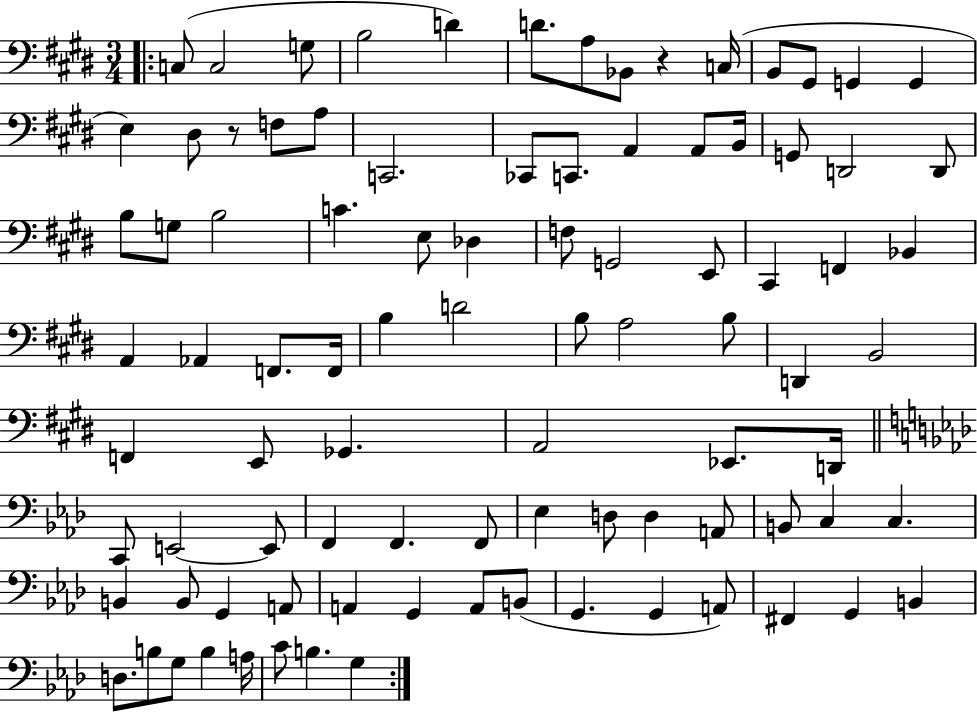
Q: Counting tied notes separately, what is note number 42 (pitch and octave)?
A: F2